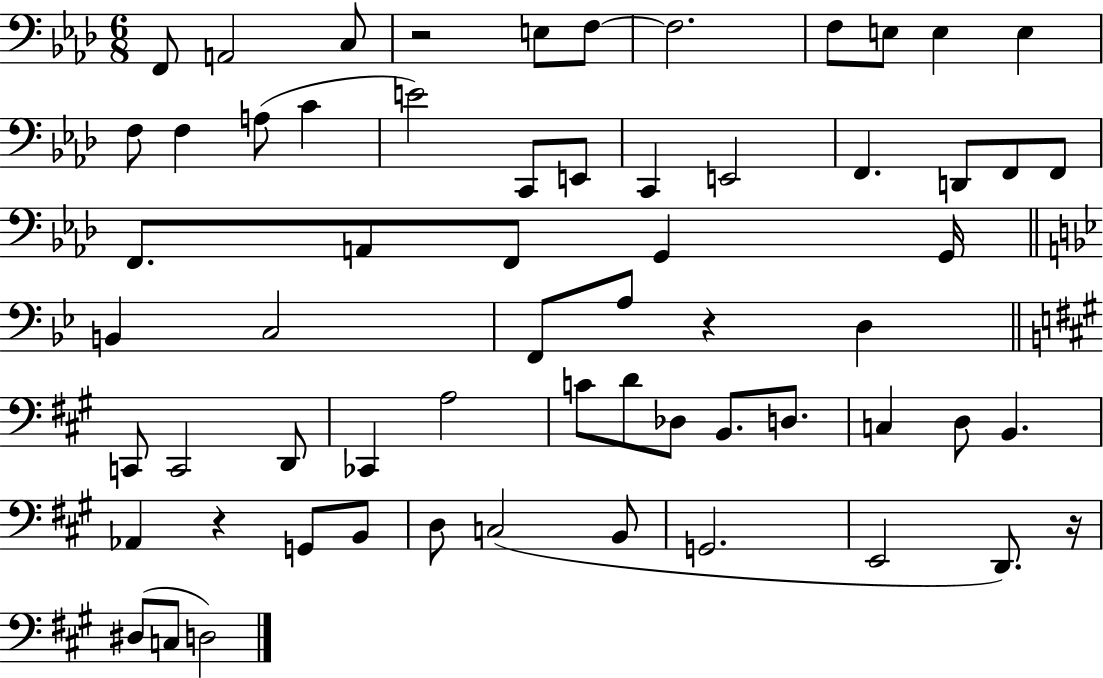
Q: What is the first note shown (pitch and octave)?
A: F2